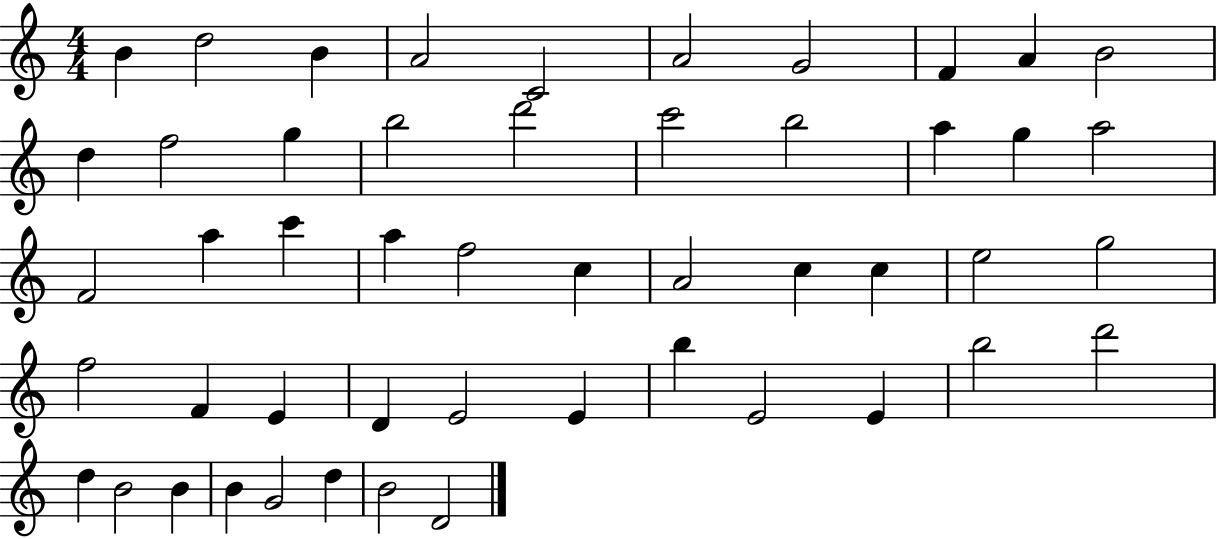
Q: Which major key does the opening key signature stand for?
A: C major